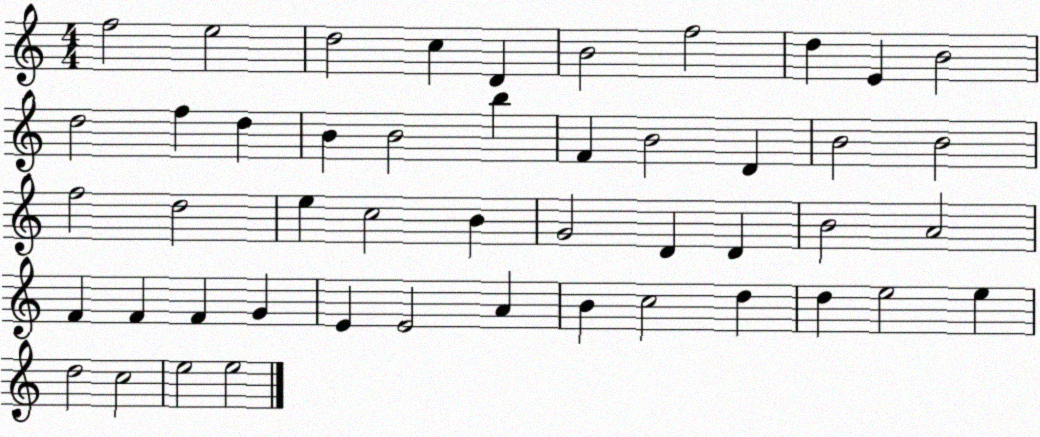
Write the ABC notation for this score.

X:1
T:
M:4/4
L:1/8
K:C
f4 e4 | d4 c2 D2 | B4 f4 | d2 E2 B4 |
d4 f2 d2 | B2 B4 b2 | F2 B4 D2 | B4 B4 |
f4 d4 | e2 c4 B2 | G4 D2 D2 | B4 A4 |
F2 F2 F2 G2 | E2 E4 A2 | B2 c4 d2 | d2 e4 e2 |
d4 c4 | e4 e4 |]